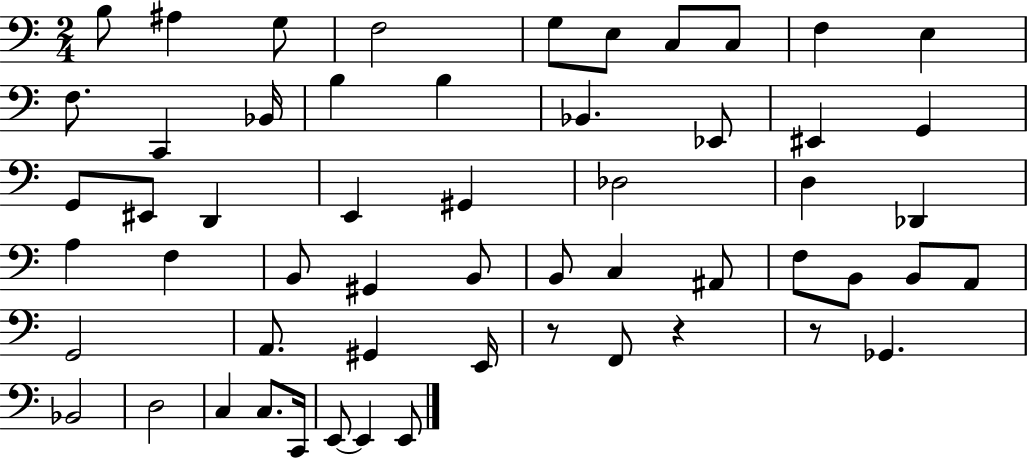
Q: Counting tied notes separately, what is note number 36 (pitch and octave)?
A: F3